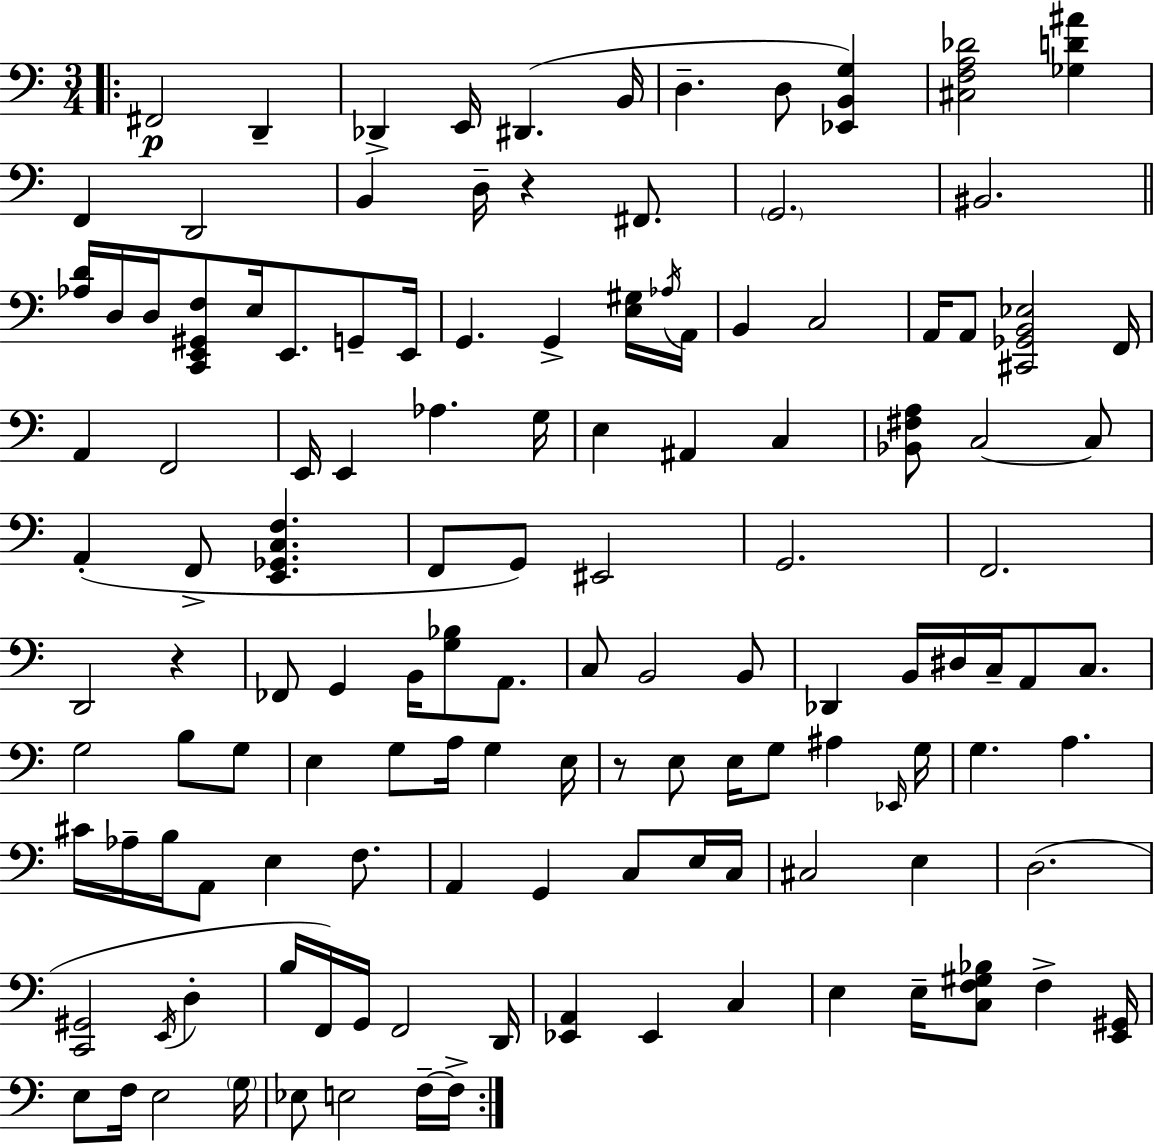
{
  \clef bass
  \numericTimeSignature
  \time 3/4
  \key c \major
  \repeat volta 2 { \bar ".|:" fis,2\p d,4-- | des,4-> e,16 dis,4.( b,16 | d4.-- d8 <ees, b, g>4) | <cis f a des'>2 <ges d' ais'>4 | \break f,4 d,2 | b,4 d16-- r4 fis,8. | \parenthesize g,2. | bis,2. | \break \bar "||" \break \key a \minor <aes d'>16 d16 d16 <c, e, gis, f>8 e16 e,8. g,8-- e,16 | g,4. g,4-> <e gis>16 \acciaccatura { aes16 } a,16 | b,4 c2 | a,16 a,8 <cis, ges, b, ees>2 f,16 | \break a,4 f,2 | e,16 e,4 aes4. g16 | e4 ais,4 c4 | <bes, fis a>8 c2~ c8 | \break a,4-.( f,8-> <e, ges, c f>4. | f,8 g,8) eis,2 | g,2. | f,2. | \break d,2 r4 | fes,8 g,4 b,16 <g bes>8 a,8. | c8 b,2 b,8 | des,4 b,16 dis16 c16-- a,8 c8. | \break g2 b8 g8 | e4 g8 a16 g4 e16 | r8 e8 e16 g8 ais4 \grace { ees,16 } g16 | g4. a4. | \break cis'16 aes16-- b16 a,8 e4 f8. | a,4 g,4 c8 e16 c16 | cis2 e4 | d2.( | \break <c, gis,>2 \acciaccatura { e,16 } d4-. | b16 f,16) g,16 f,2 d,16 | <ees, a,>4 ees,4 c4 | e4 e16-- <c f gis bes>8 f4-> <e, gis,>16 | \break e8 f16 e2 \parenthesize g16 | ees8 e2 f16--~ f16-> | }
}